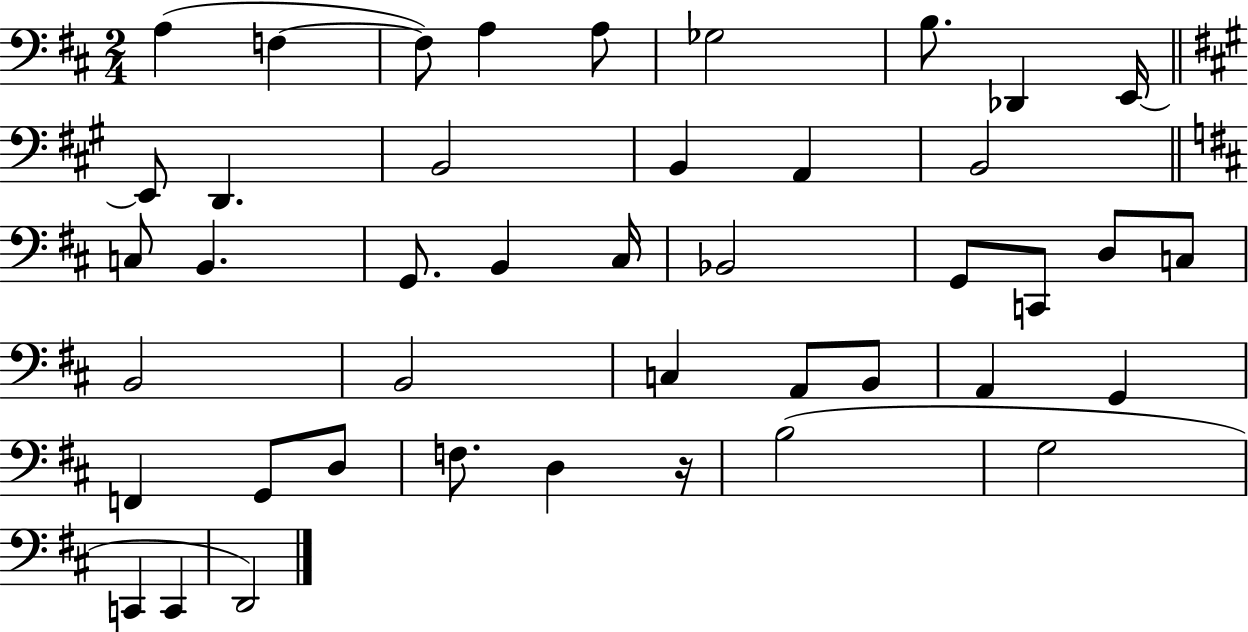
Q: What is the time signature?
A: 2/4